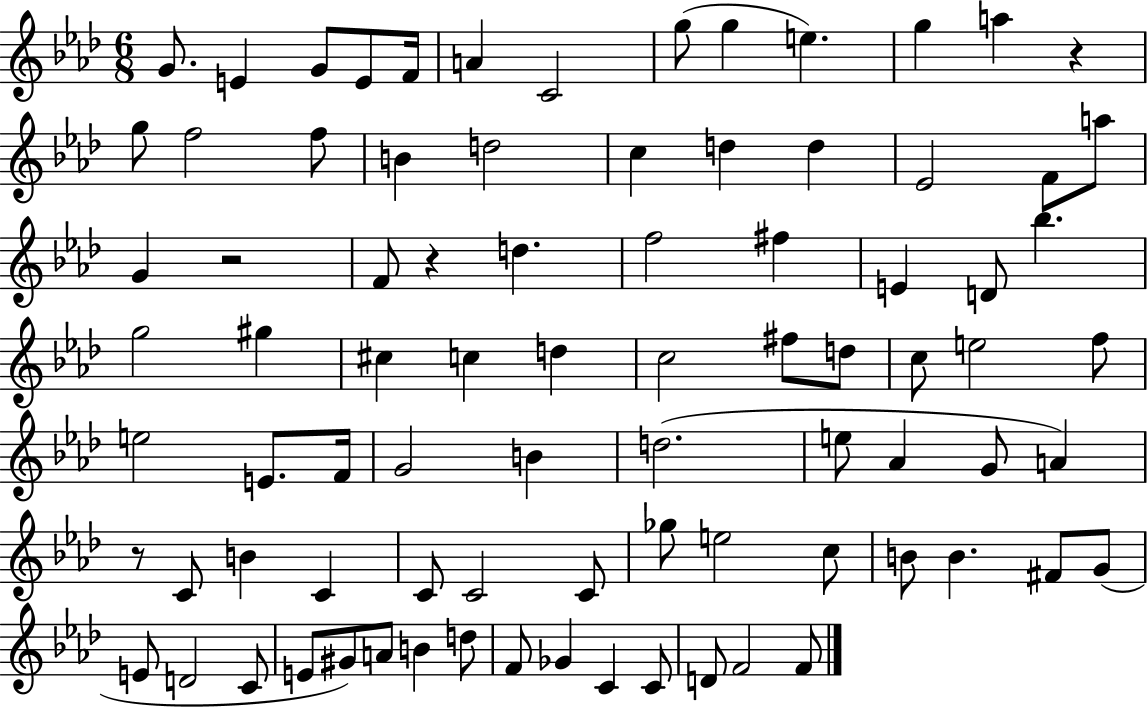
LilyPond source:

{
  \clef treble
  \numericTimeSignature
  \time 6/8
  \key aes \major
  g'8. e'4 g'8 e'8 f'16 | a'4 c'2 | g''8( g''4 e''4.) | g''4 a''4 r4 | \break g''8 f''2 f''8 | b'4 d''2 | c''4 d''4 d''4 | ees'2 f'8 a''8 | \break g'4 r2 | f'8 r4 d''4. | f''2 fis''4 | e'4 d'8 bes''4. | \break g''2 gis''4 | cis''4 c''4 d''4 | c''2 fis''8 d''8 | c''8 e''2 f''8 | \break e''2 e'8. f'16 | g'2 b'4 | d''2.( | e''8 aes'4 g'8 a'4) | \break r8 c'8 b'4 c'4 | c'8 c'2 c'8 | ges''8 e''2 c''8 | b'8 b'4. fis'8 g'8( | \break e'8 d'2 c'8 | e'8 gis'8) a'8 b'4 d''8 | f'8 ges'4 c'4 c'8 | d'8 f'2 f'8 | \break \bar "|."
}